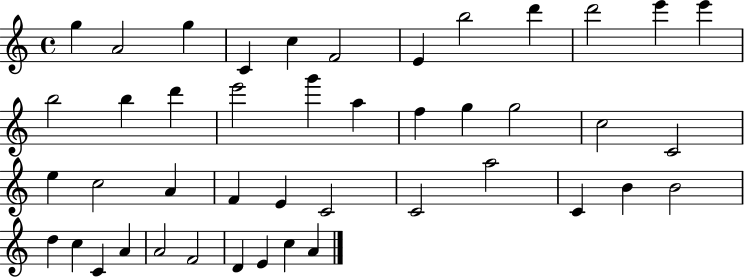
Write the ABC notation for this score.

X:1
T:
M:C
L:1/8
K:C
g2 A4 g2 | C2 c2 F4 | E2 b4 d'2 | d'4 e'2 e'2 |
b4 b2 d'2 | e'4 g'2 a2 | f2 g2 g4 | c4 C4 |
e2 c4 A2 | F2 E2 C4 | C4 a4 | C2 B2 B4 |
d2 c2 C2 A2 | A4 F4 | D2 E2 c2 A2 |]